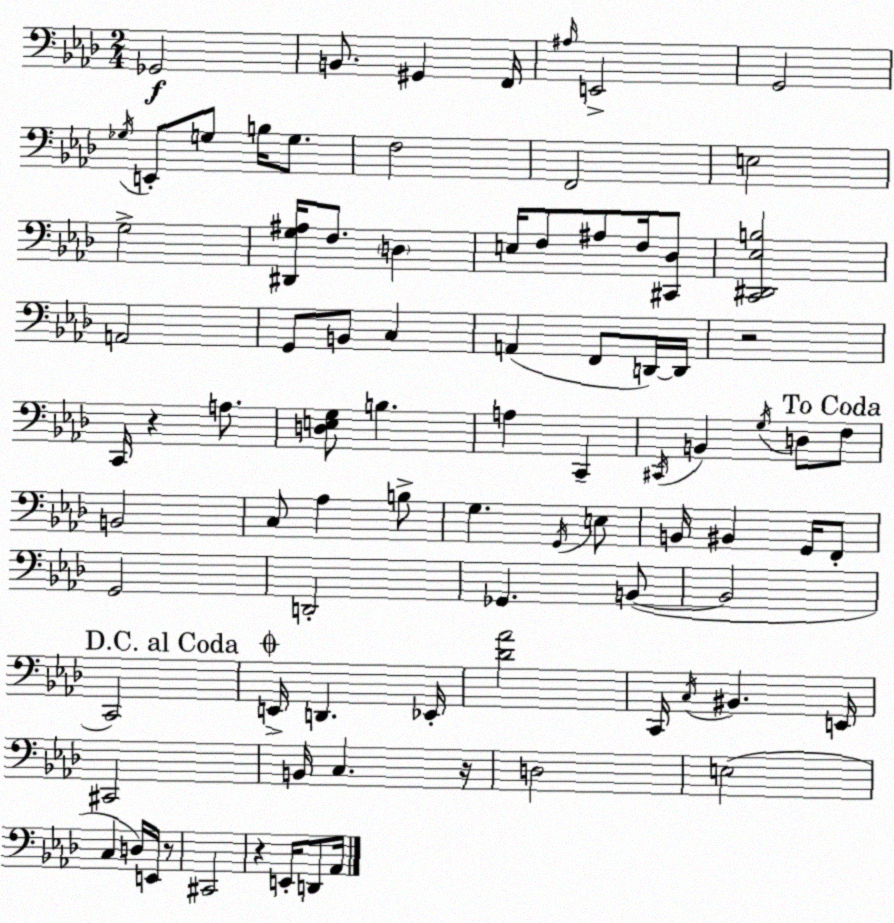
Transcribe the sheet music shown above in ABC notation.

X:1
T:
M:2/4
L:1/8
K:Fm clef=bass
!f!_G,,4 | =B,,3/2 ^G,,2 F,,/2 | {^A,/2} !accent!=E,,4 | G,,4 |
{/_G,/2} .=E,, =G, =B,/2 =G,3/2 | F,4 | F,,4 | =E,4 |
!accent!G,4 | [^D,,G,^A,]/2 F,3/2 =D,2 | =E,/2 F, ^A, F,/2 [^C,,D,] | [C,,^D,,E,=B,]4 |
=A,,4 | G,, =B,, C,2 | (=A,,2 F,, =D,,/2-) =D,,/2 | z4 |
C,,/2 z2 =A,3/2 | [=D,=E,G,] =B,3 | =A,2 !tenuto!C,,2 | {/^C,,/2} =B,,2 {/G,/2} =D, F, "^To Coda"|
=B,,4 | C, A,2 !accent!=B, | G,3 {/G,,/2} =E, | =B,,/2 ^B,,2 G,,/2 .F,, |
G,,4 | .=D,,4 | _G,,3 (=B,,- | =B,,4 |
C,,4) "^D.C. al Coda"| !coda!!accent!=E,,/2 =D,,3 ._E,,/2 | [DA]4 | C,,/2 {/C,/2} ^B,,3 =E,,/2 |
^C,,4 | =B,,/2 C,3 z/2 | =D,4 | (=E,4 |
C,2 =D,/2) =E,,/2 z | ^C,,4 | z2 .=E,,/2 =D,, A,,/2 |]